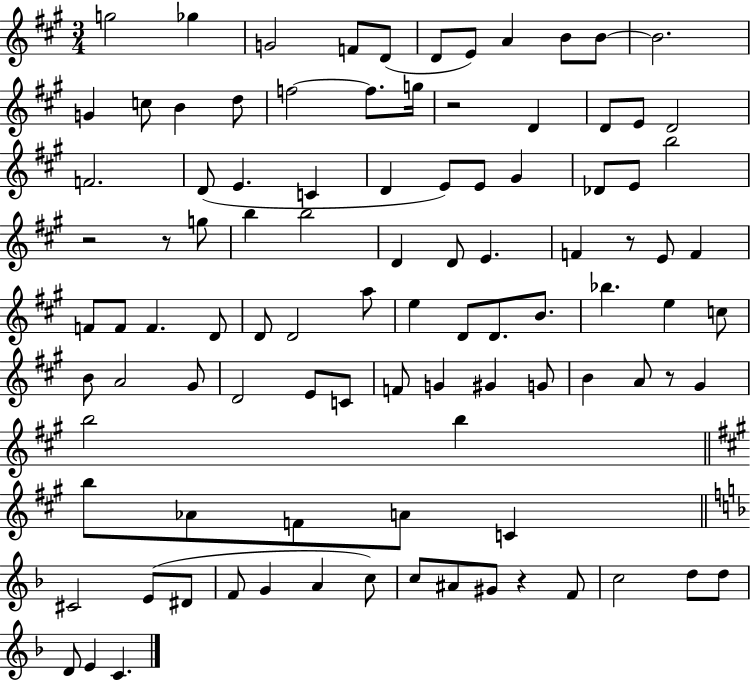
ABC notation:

X:1
T:
M:3/4
L:1/8
K:A
=g4 _g2 | =G4 =F (D | D E) A2 B B- | B6 |
=G2 =c B2 d | =f4- =f3/2 =g/2 | z4 D2 | D E D4 |
=F6 | (D E3 =C2 | D2 E) E G2 | _D E b4 |
z4 z =g | b2 b4 | D2 D E3 | =F2 z E =F2 |
=F =F =F3 D | D D4 a | e2 D D3/2 B3/2 | _b3 e2 =c |
B A4 G | D4 E =C | =F =G2 ^G2 =G | B2 A z G2 |
b4 b2 ||
K:A
b _A =F =A =C2 ||
K:Dm
^C4 (E ^D | F G2 A2 c) | c ^A ^G z2 F | c4 d d |
D E2 C3 |]